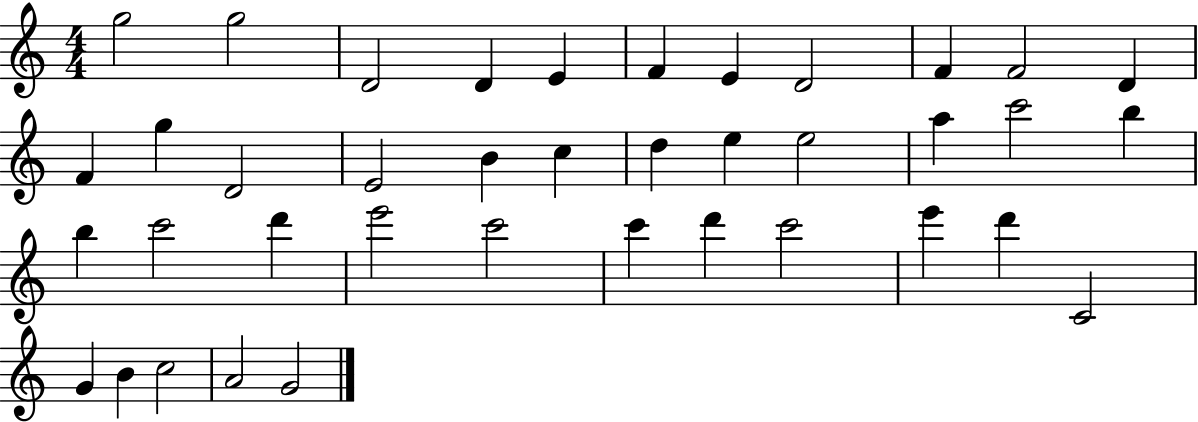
G5/h G5/h D4/h D4/q E4/q F4/q E4/q D4/h F4/q F4/h D4/q F4/q G5/q D4/h E4/h B4/q C5/q D5/q E5/q E5/h A5/q C6/h B5/q B5/q C6/h D6/q E6/h C6/h C6/q D6/q C6/h E6/q D6/q C4/h G4/q B4/q C5/h A4/h G4/h